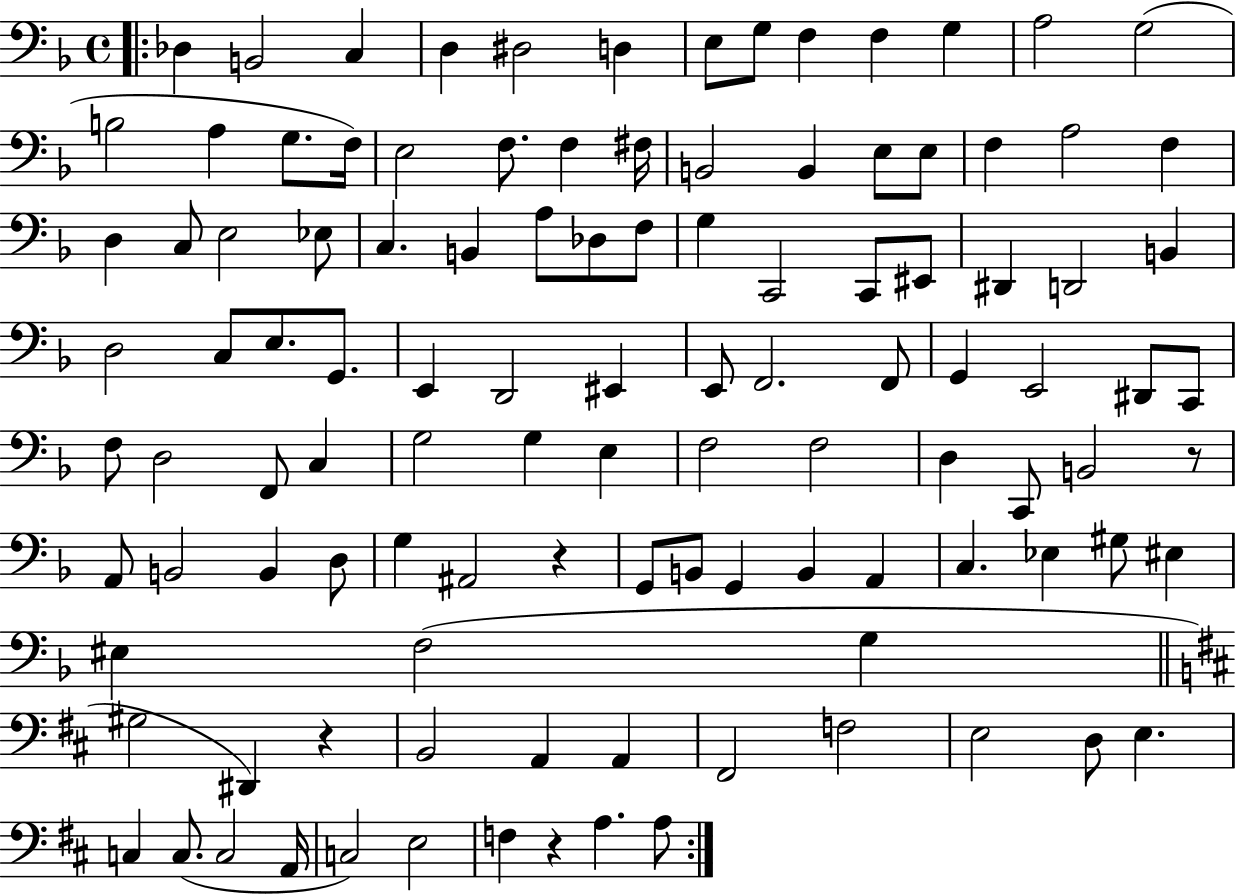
{
  \clef bass
  \time 4/4
  \defaultTimeSignature
  \key f \major
  \repeat volta 2 { \bar ".|:" des4 b,2 c4 | d4 dis2 d4 | e8 g8 f4 f4 g4 | a2 g2( | \break b2 a4 g8. f16) | e2 f8. f4 fis16 | b,2 b,4 e8 e8 | f4 a2 f4 | \break d4 c8 e2 ees8 | c4. b,4 a8 des8 f8 | g4 c,2 c,8 eis,8 | dis,4 d,2 b,4 | \break d2 c8 e8. g,8. | e,4 d,2 eis,4 | e,8 f,2. f,8 | g,4 e,2 dis,8 c,8 | \break f8 d2 f,8 c4 | g2 g4 e4 | f2 f2 | d4 c,8 b,2 r8 | \break a,8 b,2 b,4 d8 | g4 ais,2 r4 | g,8 b,8 g,4 b,4 a,4 | c4. ees4 gis8 eis4 | \break eis4 f2( g4 | \bar "||" \break \key b \minor gis2 dis,4) r4 | b,2 a,4 a,4 | fis,2 f2 | e2 d8 e4. | \break c4 c8.( c2 a,16 | c2) e2 | f4 r4 a4. a8 | }
}